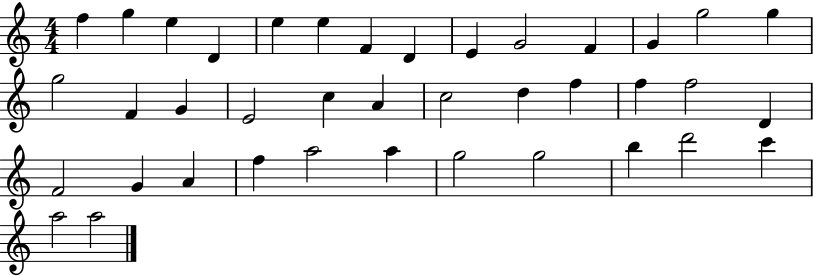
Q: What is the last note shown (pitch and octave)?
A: A5